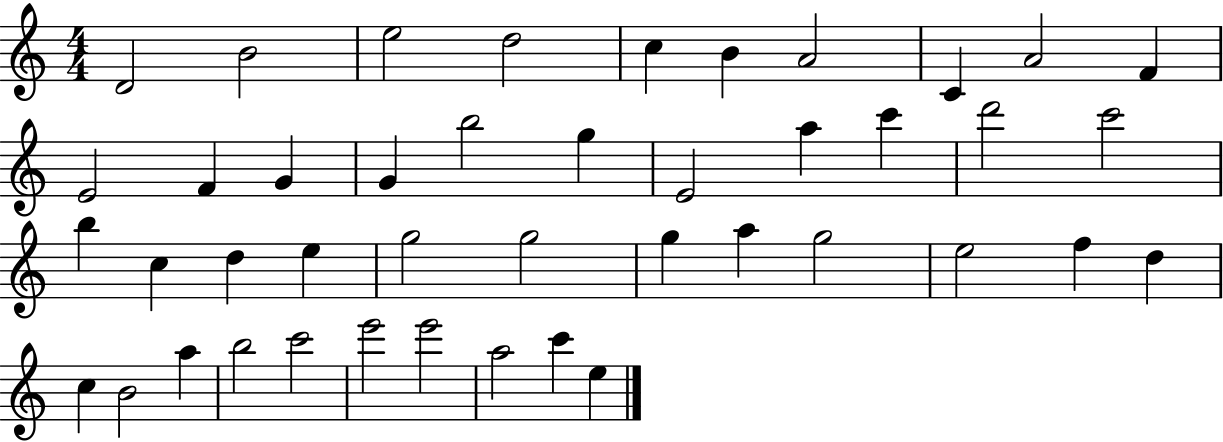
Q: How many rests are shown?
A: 0